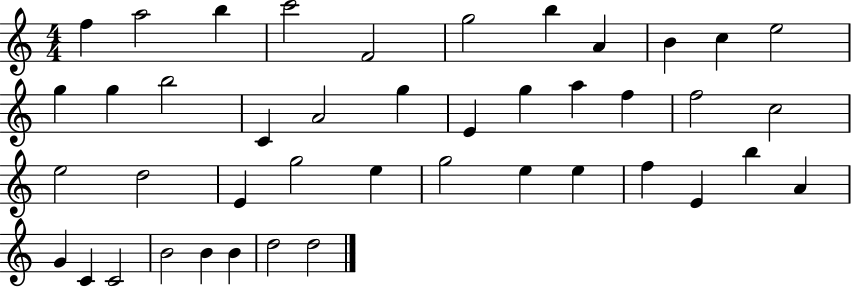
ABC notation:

X:1
T:
M:4/4
L:1/8
K:C
f2 a4 b2 | c'4 F4 | g4 b2 A2 | B2 c2 e4 |
g2 g2 b4 | C2 A4 g2 | E2 g2 a2 f2 | f4 c4 |
e4 d4 | E2 g4 e2 | g4 e2 e2 | f2 E2 b2 A2 |
G2 C2 C4 | B4 B2 B2 | d4 d4 |]